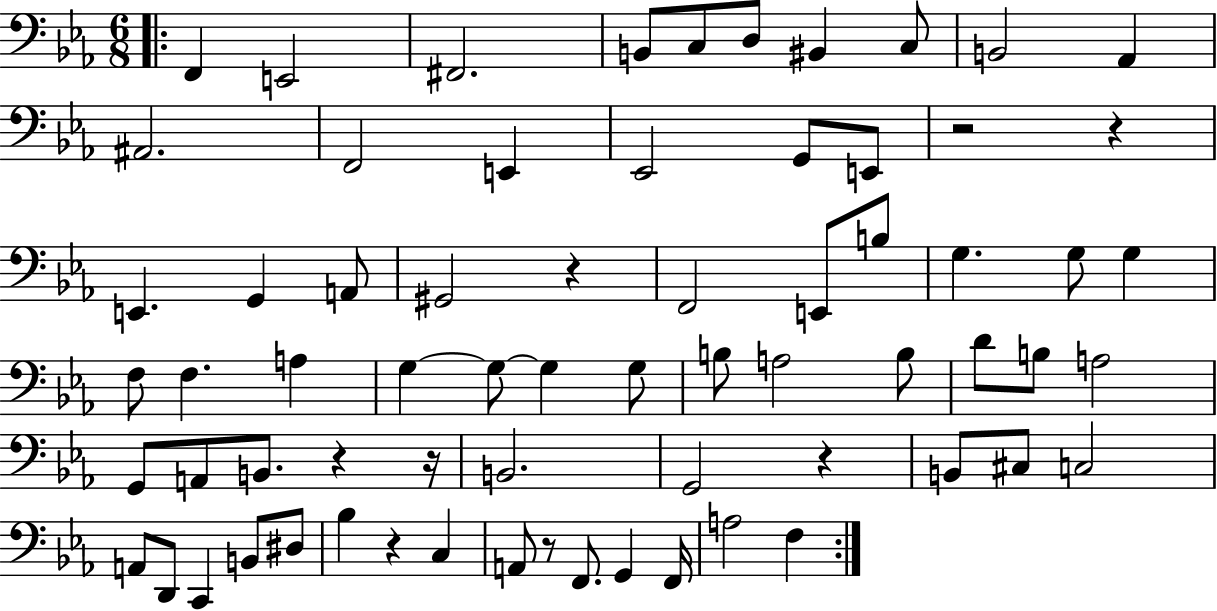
X:1
T:
M:6/8
L:1/8
K:Eb clef=bass
|: F,,2 =E,,4 | ^F,,6 | =B,, C, D, ^B,,2 C, | =B,,4 A,,2 |
^A,,6 | F,,4 =E,,2 | E,,4 G,, =E,, | z4 z2 |
=E,,3 G,,2 =A,, | ^G,,4 z2 | F,,4 =E,, =B, | G,3 G, G,2 |
F, F,3 =A,2 | G,2- G,- G,2 G, | =B, =A,4 =B, | D =B, =A,4 |
G,, =A,, =B,,3/2 z2 z/2 | =B,,6 | G,,4 z2 | =B,, ^C, =C,4 |
=A,, D,, C,,2 =B,, ^D, | B,2 z2 C,2 | =A,, z F,,3/2 G,,2 F,,/2 | =A,4 F,2 :|